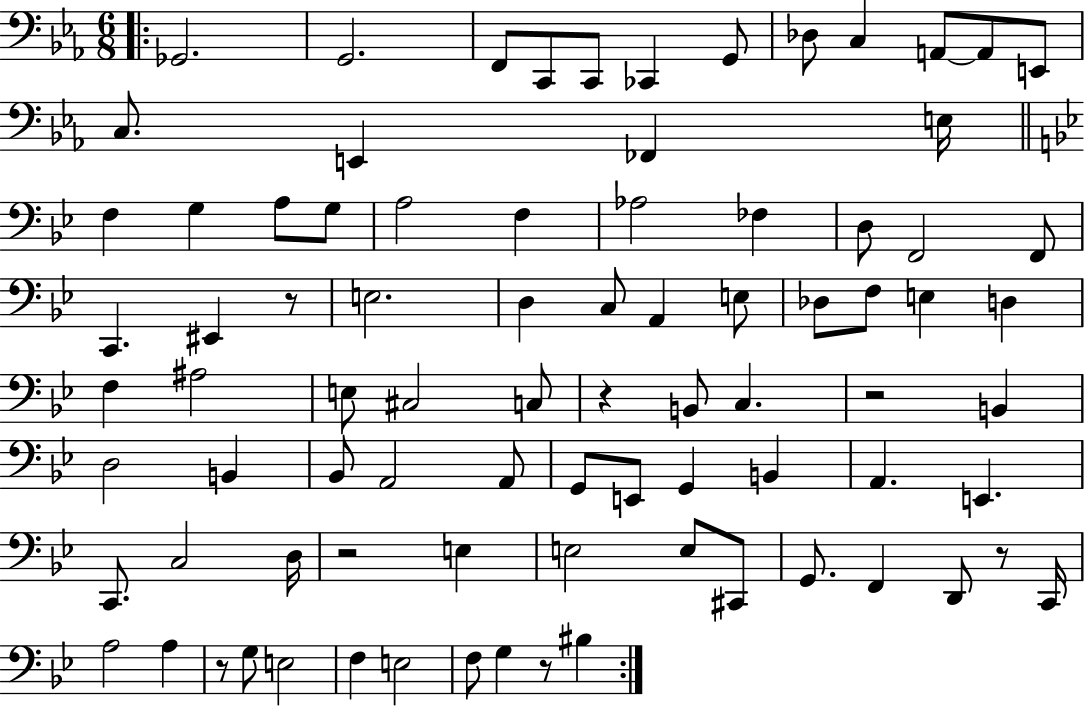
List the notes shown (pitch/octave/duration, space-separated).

Gb2/h. G2/h. F2/e C2/e C2/e Cb2/q G2/e Db3/e C3/q A2/e A2/e E2/e C3/e. E2/q Fb2/q E3/s F3/q G3/q A3/e G3/e A3/h F3/q Ab3/h Fb3/q D3/e F2/h F2/e C2/q. E#2/q R/e E3/h. D3/q C3/e A2/q E3/e Db3/e F3/e E3/q D3/q F3/q A#3/h E3/e C#3/h C3/e R/q B2/e C3/q. R/h B2/q D3/h B2/q Bb2/e A2/h A2/e G2/e E2/e G2/q B2/q A2/q. E2/q. C2/e. C3/h D3/s R/h E3/q E3/h E3/e C#2/e G2/e. F2/q D2/e R/e C2/s A3/h A3/q R/e G3/e E3/h F3/q E3/h F3/e G3/q R/e B#3/q